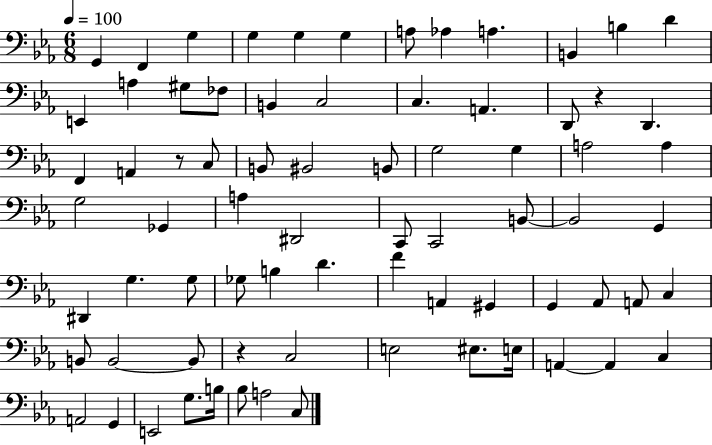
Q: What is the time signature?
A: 6/8